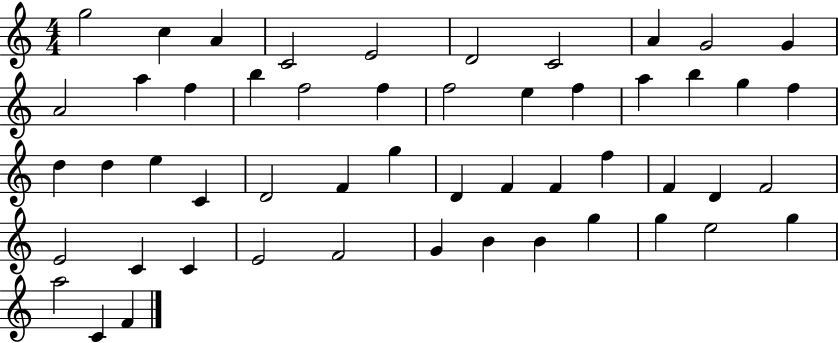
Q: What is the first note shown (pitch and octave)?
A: G5